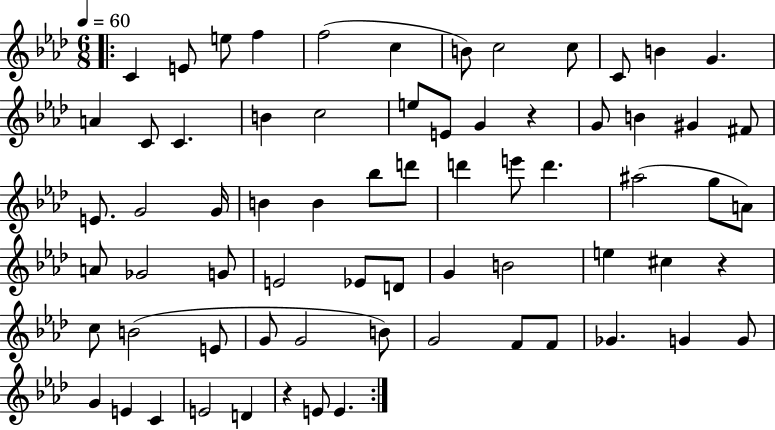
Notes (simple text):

C4/q E4/e E5/e F5/q F5/h C5/q B4/e C5/h C5/e C4/e B4/q G4/q. A4/q C4/e C4/q. B4/q C5/h E5/e E4/e G4/q R/q G4/e B4/q G#4/q F#4/e E4/e. G4/h G4/s B4/q B4/q Bb5/e D6/e D6/q E6/e D6/q. A#5/h G5/e A4/e A4/e Gb4/h G4/e E4/h Eb4/e D4/e G4/q B4/h E5/q C#5/q R/q C5/e B4/h E4/e G4/e G4/h B4/e G4/h F4/e F4/e Gb4/q. G4/q G4/e G4/q E4/q C4/q E4/h D4/q R/q E4/e E4/q.